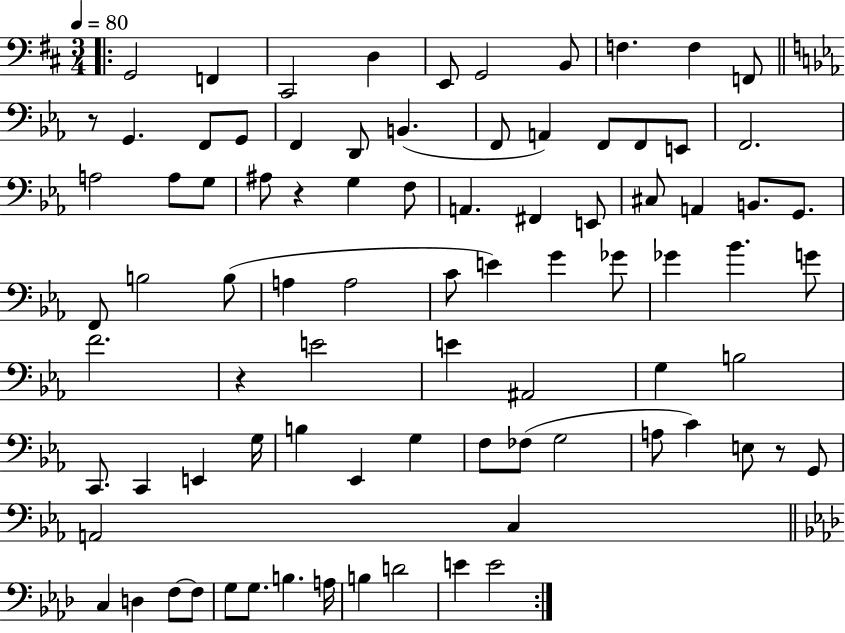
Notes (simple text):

G2/h F2/q C#2/h D3/q E2/e G2/h B2/e F3/q. F3/q F2/e R/e G2/q. F2/e G2/e F2/q D2/e B2/q. F2/e A2/q F2/e F2/e E2/e F2/h. A3/h A3/e G3/e A#3/e R/q G3/q F3/e A2/q. F#2/q E2/e C#3/e A2/q B2/e. G2/e. F2/e B3/h B3/e A3/q A3/h C4/e E4/q G4/q Gb4/e Gb4/q Bb4/q. G4/e F4/h. R/q E4/h E4/q A#2/h G3/q B3/h C2/e. C2/q E2/q G3/s B3/q Eb2/q G3/q F3/e Fb3/e G3/h A3/e C4/q E3/e R/e G2/e A2/h C3/q C3/q D3/q F3/e F3/e G3/e G3/e. B3/q. A3/s B3/q D4/h E4/q E4/h